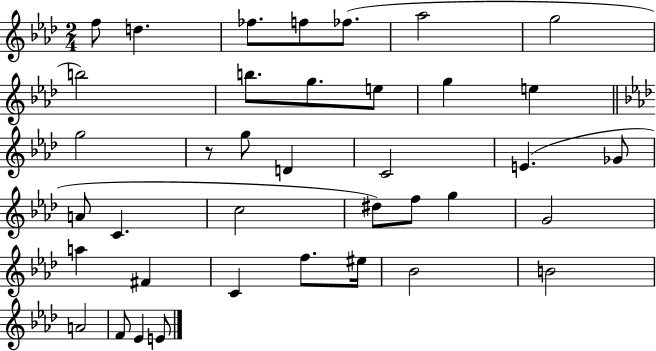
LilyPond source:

{
  \clef treble
  \numericTimeSignature
  \time 2/4
  \key aes \major
  f''8 d''4. | fes''8. f''8 fes''8.( | aes''2 | g''2 | \break b''2) | b''8. g''8. e''8 | g''4 e''4 | \bar "||" \break \key aes \major g''2 | r8 g''8 d'4 | c'2 | e'4.( ges'8 | \break a'8 c'4. | c''2 | dis''8) f''8 g''4 | g'2 | \break a''4 fis'4 | c'4 f''8. eis''16 | bes'2 | b'2 | \break a'2 | f'8 ees'4 e'8 | \bar "|."
}